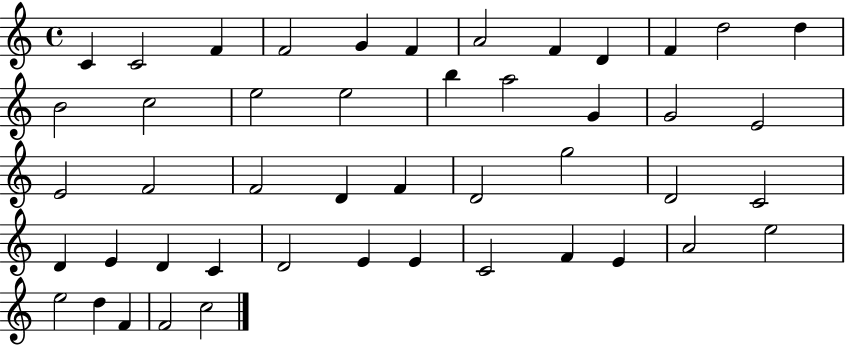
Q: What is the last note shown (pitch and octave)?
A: C5